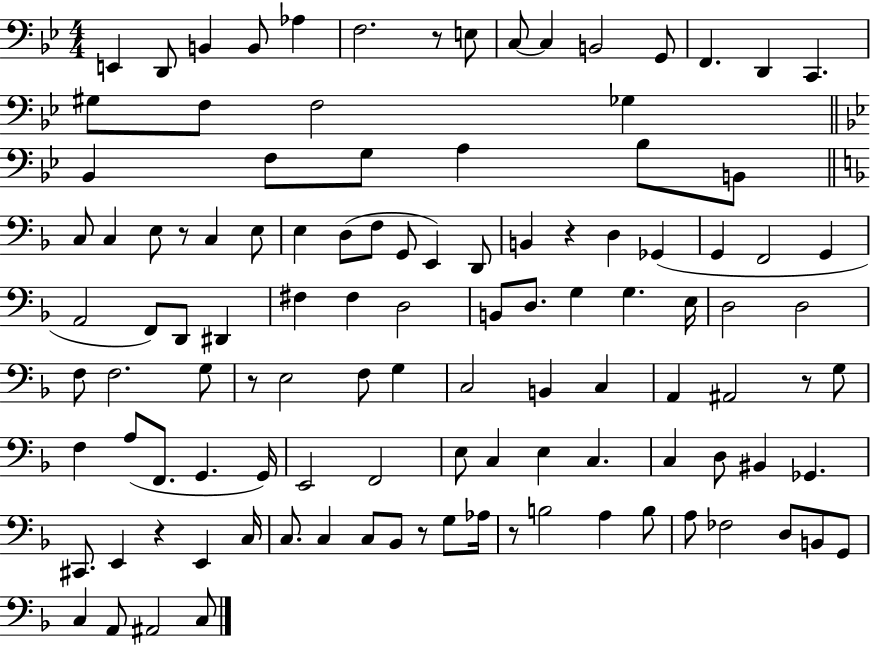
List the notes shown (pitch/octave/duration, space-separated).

E2/q D2/e B2/q B2/e Ab3/q F3/h. R/e E3/e C3/e C3/q B2/h G2/e F2/q. D2/q C2/q. G#3/e F3/e F3/h Gb3/q Bb2/q F3/e G3/e A3/q Bb3/e B2/e C3/e C3/q E3/e R/e C3/q E3/e E3/q D3/e F3/e G2/e E2/q D2/e B2/q R/q D3/q Gb2/q G2/q F2/h G2/q A2/h F2/e D2/e D#2/q F#3/q F#3/q D3/h B2/e D3/e. G3/q G3/q. E3/s D3/h D3/h F3/e F3/h. G3/e R/e E3/h F3/e G3/q C3/h B2/q C3/q A2/q A#2/h R/e G3/e F3/q A3/e F2/e. G2/q. G2/s E2/h F2/h E3/e C3/q E3/q C3/q. C3/q D3/e B#2/q Gb2/q. C#2/e. E2/q R/q E2/q C3/s C3/e. C3/q C3/e Bb2/e R/e G3/e Ab3/s R/e B3/h A3/q B3/e A3/e Fb3/h D3/e B2/e G2/e C3/q A2/e A#2/h C3/e